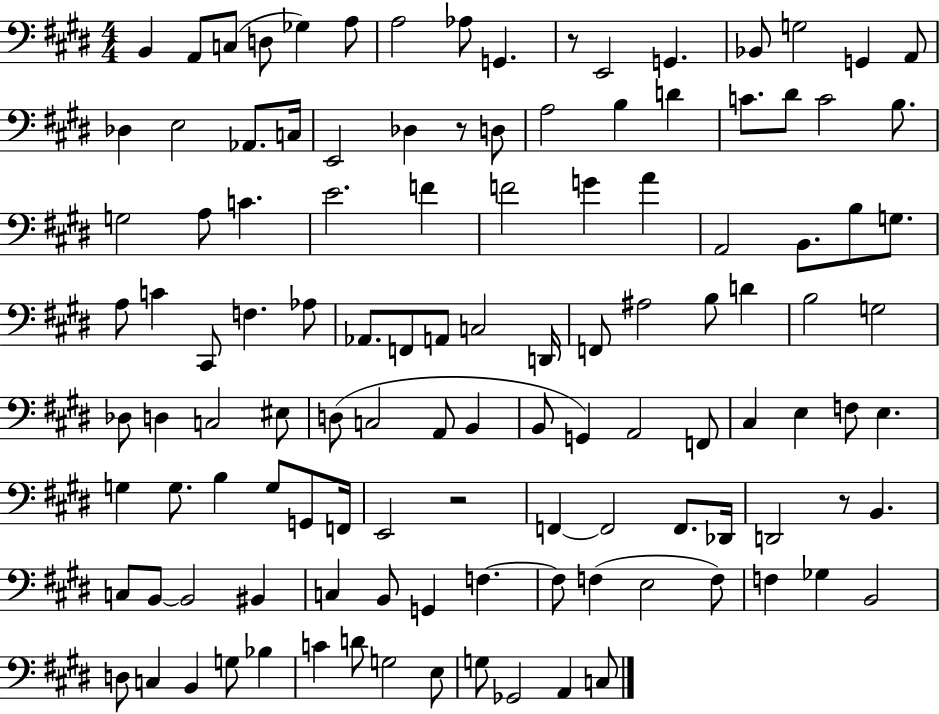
B2/q A2/e C3/e D3/e Gb3/q A3/e A3/h Ab3/e G2/q. R/e E2/h G2/q. Bb2/e G3/h G2/q A2/e Db3/q E3/h Ab2/e. C3/s E2/h Db3/q R/e D3/e A3/h B3/q D4/q C4/e. D#4/e C4/h B3/e. G3/h A3/e C4/q. E4/h. F4/q F4/h G4/q A4/q A2/h B2/e. B3/e G3/e. A3/e C4/q C#2/e F3/q. Ab3/e Ab2/e. F2/e A2/e C3/h D2/s F2/e A#3/h B3/e D4/q B3/h G3/h Db3/e D3/q C3/h E#3/e D3/e C3/h A2/e B2/q B2/e G2/q A2/h F2/e C#3/q E3/q F3/e E3/q. G3/q G3/e. B3/q G3/e G2/e F2/s E2/h R/h F2/q F2/h F2/e. Db2/s D2/h R/e B2/q. C3/e B2/e B2/h B#2/q C3/q B2/e G2/q F3/q. F3/e F3/q E3/h F3/e F3/q Gb3/q B2/h D3/e C3/q B2/q G3/e Bb3/q C4/q D4/e G3/h E3/e G3/e Gb2/h A2/q C3/e